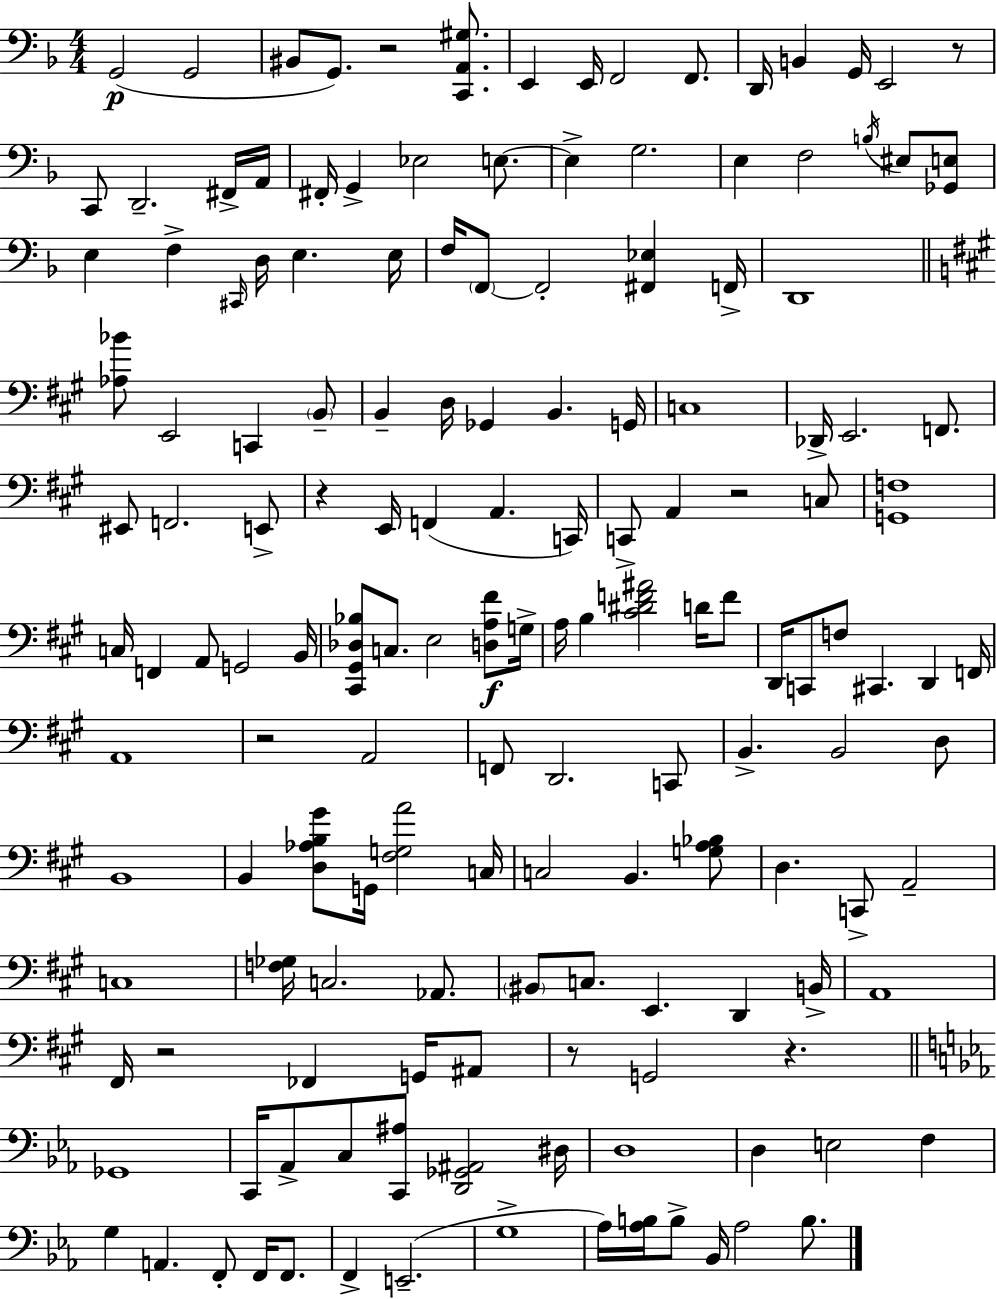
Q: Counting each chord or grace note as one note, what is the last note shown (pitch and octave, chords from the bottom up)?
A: B3